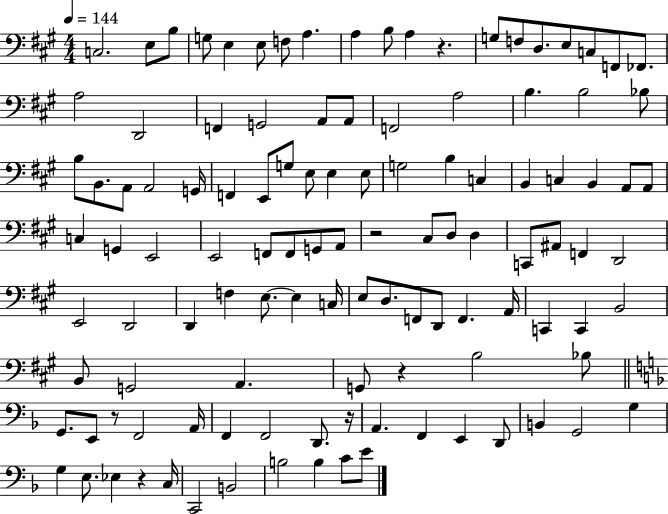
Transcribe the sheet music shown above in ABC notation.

X:1
T:
M:4/4
L:1/8
Q:1/4=144
K:A clef=bass
=C,6 E, B, | =G, E,2 E, =F, A,3 | A,2 B, A,2 z3 | =G, =F, D,3/2 E, =C, =F,, _F,,3/2 |
A,4 D,,4 | =F,,2 =G,,4 A,, A,, | =F,,4 A,4 | B,3 B,4 _B, |
B, B,,3/2 A,, A,,4 =G,,/2 | =F,,2 E,, =G, E, E,2 E, | =G,4 B,2 =C,2 | B,,2 =C,2 B,,2 A,, A,, |
=C,2 =G,,2 E,,4 | E,,4 =F,, =F,, =G,, A,, | z4 C, D, D,2 | =C,, ^A,, =F,,2 D,,4 |
E,,4 D,,4 | D,,2 =F,2 E,3/2- E,2 =C,/2 | E, D,3/2 =F,, D,, =F,,3 A,,/2 | =C,,2 =C,,2 B,,4 |
B,, =G,,4 A,,3 | =G,, z2 B,4 _B, ||
K:F clef=bass
G,,3/2 E,, z F,,4 A,,/2 | F,,2 F,,4 D,,3/2 z/2 | A,,3 F,,2 E,,2 D,, | =B,,2 G,,4 G,2 |
G,2 E,3/2 _E,2 z2 C,/2 | C,,4 =B,,4 | =B,4 =B,2 C E |]